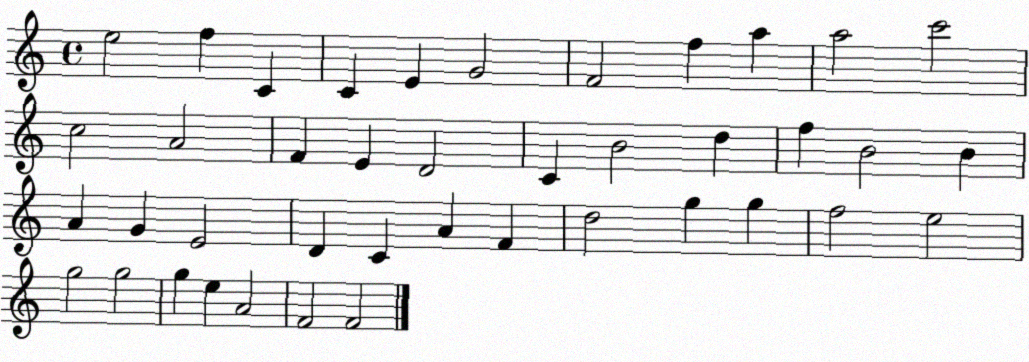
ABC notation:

X:1
T:
M:C
L:1/8
K:C
e4 f2 C2 | C2 E2 G4 | F4 f2 a2 | a4 c'4 |
c4 A4 | F2 E2 D4 | C2 B4 d2 | f2 B4 B2 |
A2 G2 E4 | D2 C2 A2 F2 | d4 g2 g2 | f4 e4 |
g4 g4 | g2 e2 A4 | F4 F4 |]